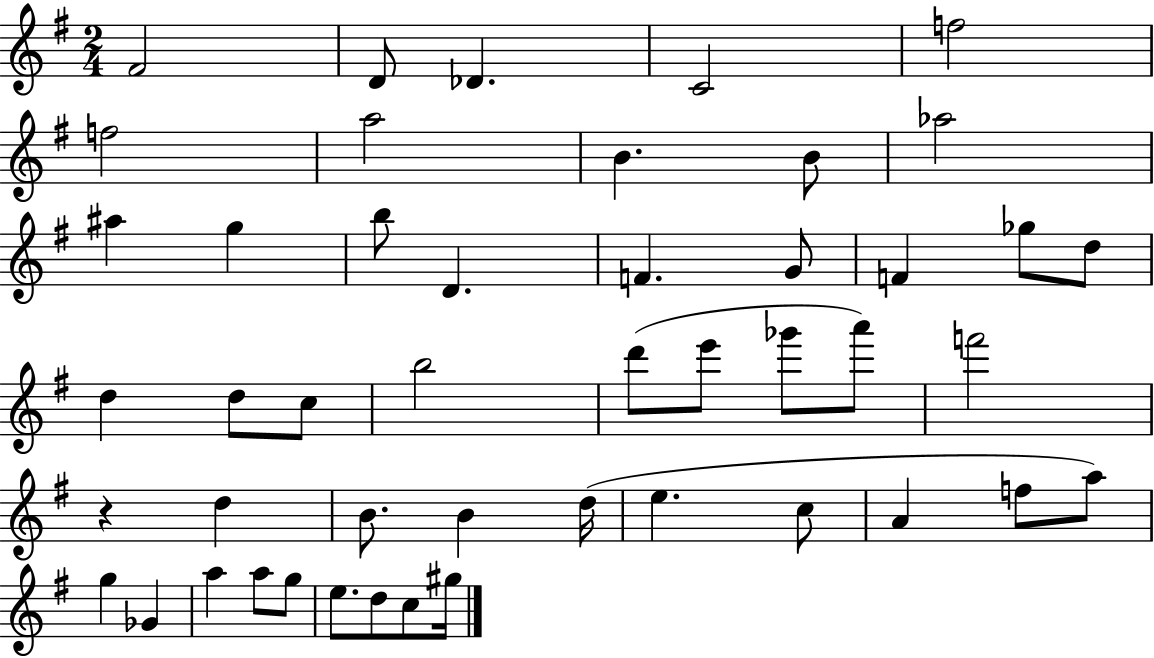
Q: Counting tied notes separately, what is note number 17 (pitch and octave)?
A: F4